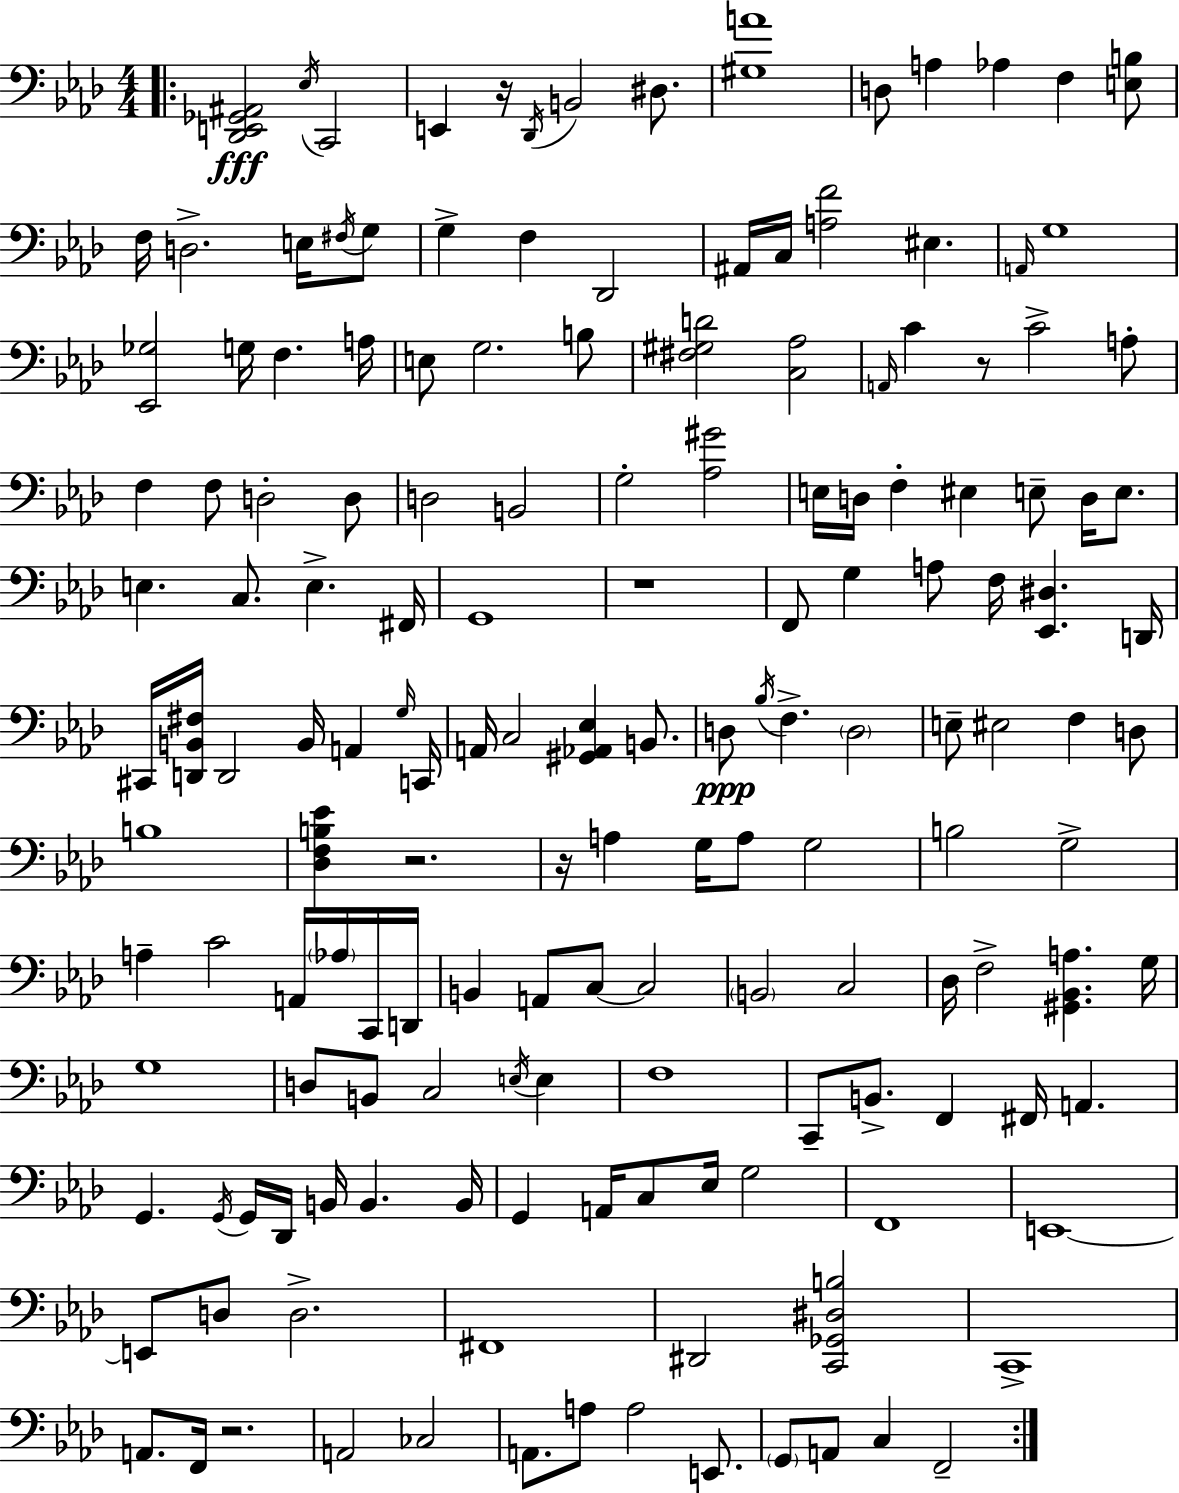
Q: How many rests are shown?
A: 6